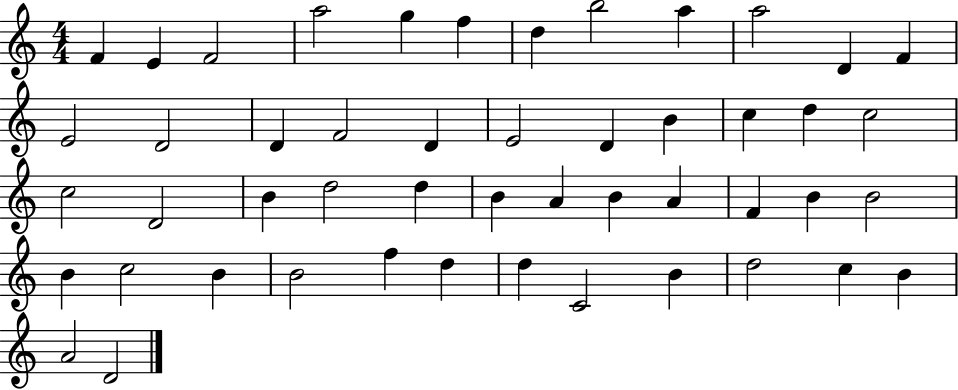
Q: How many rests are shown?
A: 0